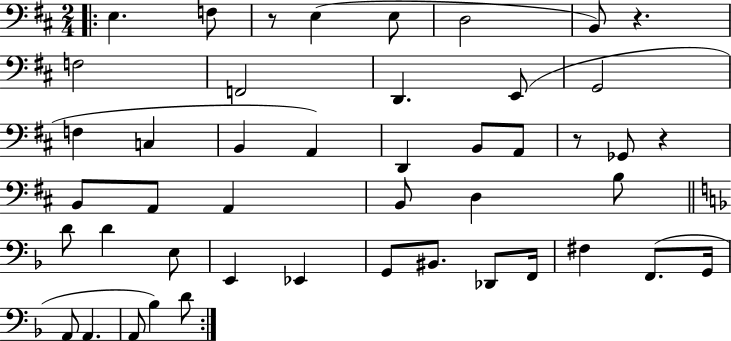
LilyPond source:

{
  \clef bass
  \numericTimeSignature
  \time 2/4
  \key d \major
  \repeat volta 2 { \bar ".|:" e4. f8 | r8 e4( e8 | d2 | b,8) r4. | \break f2 | f,2 | d,4. e,8( | g,2 | \break f4 c4 | b,4 a,4) | d,4 b,8 a,8 | r8 ges,8 r4 | \break b,8 a,8 a,4 | b,8 d4 b8 | \bar "||" \break \key f \major d'8 d'4 e8 | e,4 ees,4 | g,8 bis,8. des,8 f,16 | fis4 f,8.( g,16 | \break a,8 a,4. | a,8 bes4) d'8 | }
}